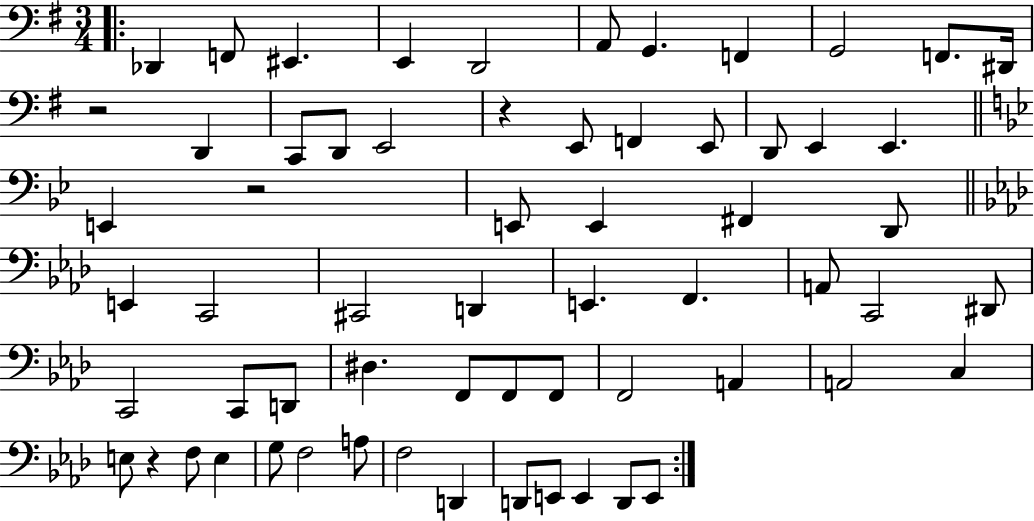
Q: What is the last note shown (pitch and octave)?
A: E2